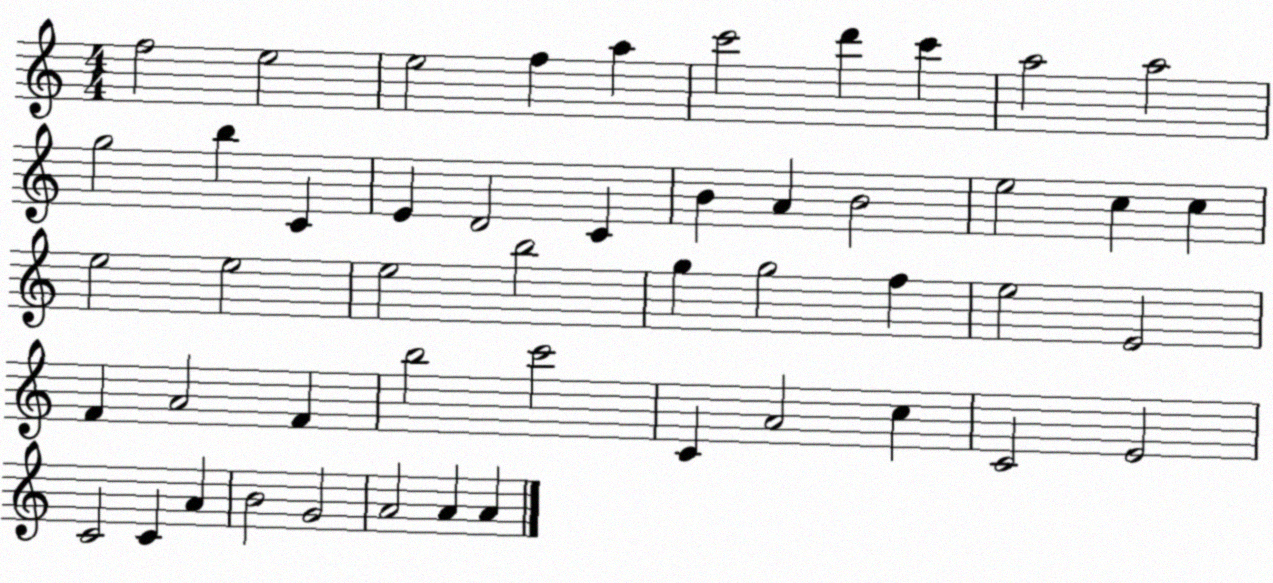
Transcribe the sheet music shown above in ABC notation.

X:1
T:
M:4/4
L:1/8
K:C
f4 e4 | e4 f2 a2 | c'4 d'2 c'2 | a4 a4 |
g4 b2 C2 | E2 D4 C2 | B2 A2 B4 | e4 c2 c2 |
e4 e4 | e4 b4 | g2 g4 f2 | e4 E4 |
F2 A4 F2 | b4 c'4 | C2 A4 c2 | C4 E4 |
C4 C2 A2 | B4 G4 | A4 A2 A2 |]